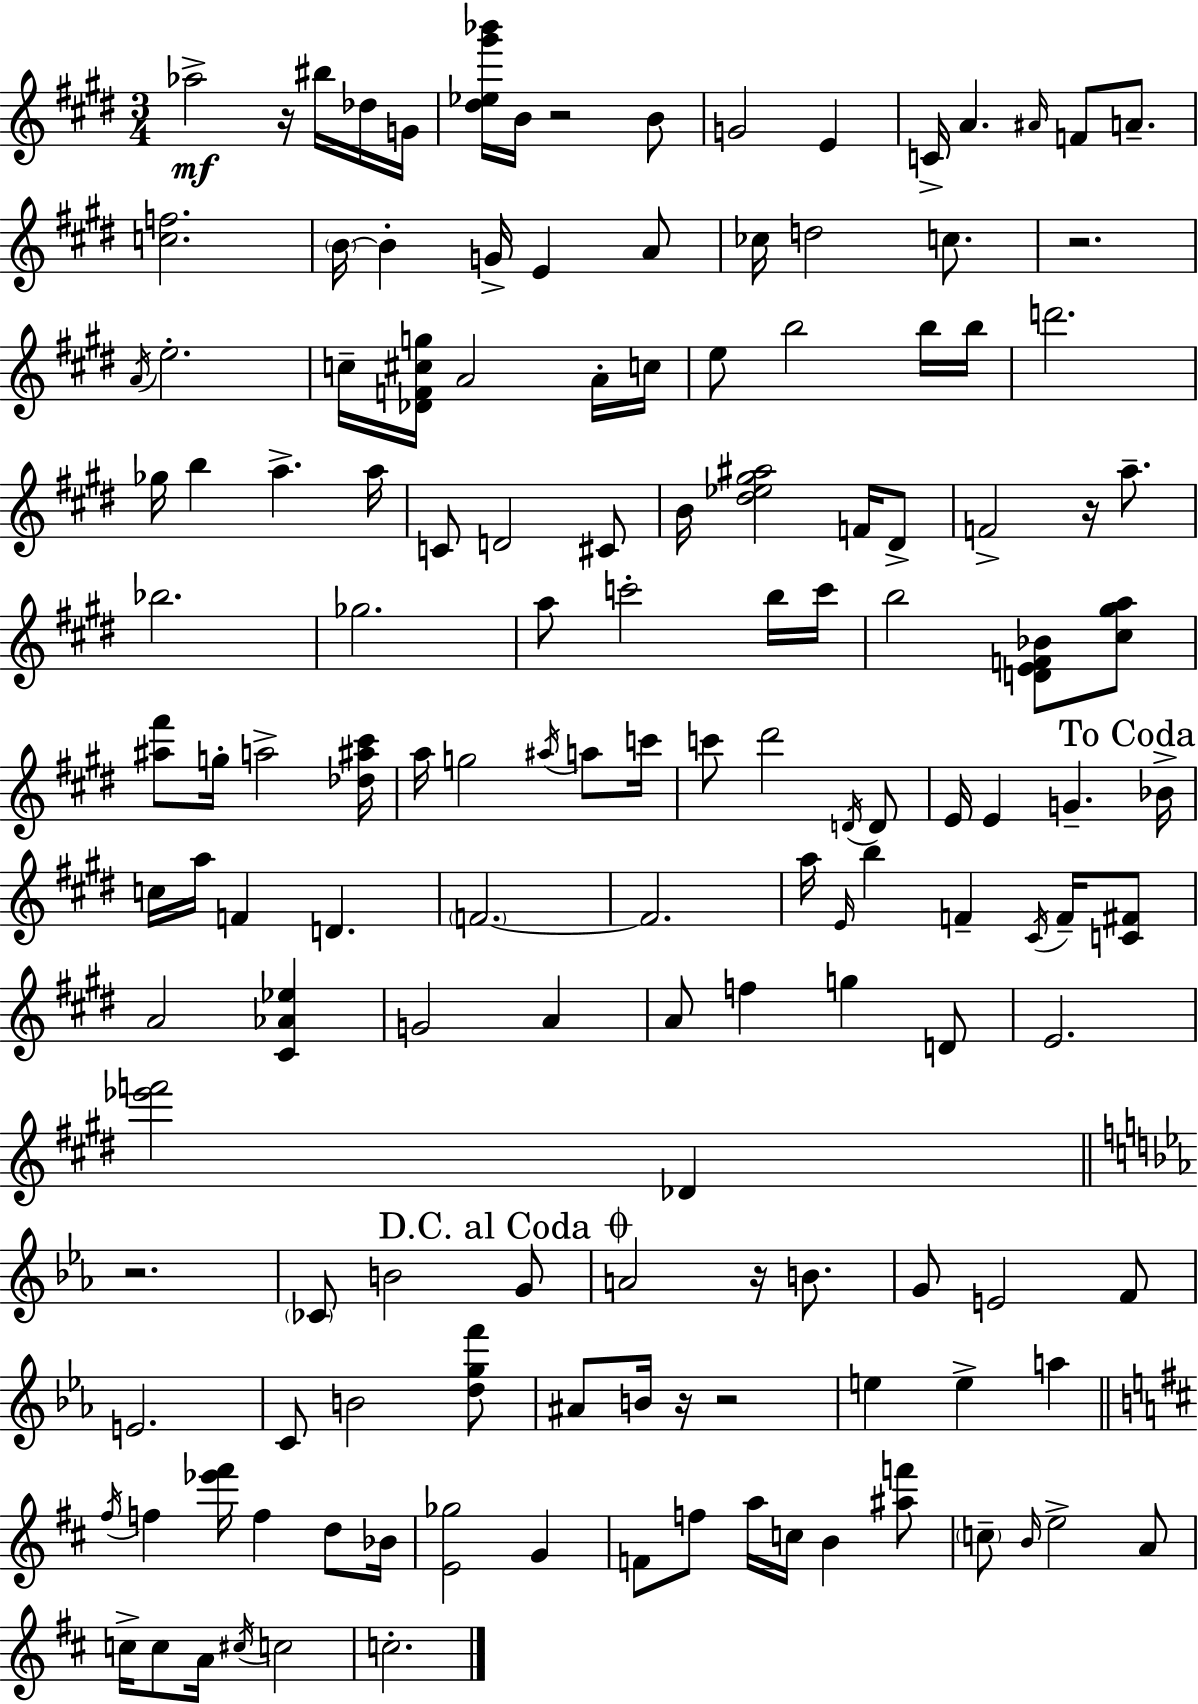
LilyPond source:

{
  \clef treble
  \numericTimeSignature
  \time 3/4
  \key e \major
  aes''2->\mf r16 bis''16 des''16 g'16 | <dis'' ees'' gis''' bes'''>16 b'16 r2 b'8 | g'2 e'4 | c'16-> a'4. \grace { ais'16 } f'8 a'8.-- | \break <c'' f''>2. | \parenthesize b'16~ b'4-. g'16-> e'4 a'8 | ces''16 d''2 c''8. | r2. | \break \acciaccatura { a'16 } e''2.-. | c''16-- <des' f' cis'' g''>16 a'2 a'16-. c''16 | e''8 b''2 b''16 b''16 | d'''2. | \break ges''16 b''4 a''4.-> a''16 | c'8 d'2 cis'8 | b'16 <dis'' ees'' gis'' ais''>2 f'16 dis'8-> | f'2-> r16 a''8.-- | \break bes''2. | ges''2. | a''8 c'''2-. b''16 c'''16 | b''2 <d' e' f' bes'>8 <cis'' gis'' a''>8 | \break <ais'' fis'''>8 g''16-. a''2-> <des'' ais'' cis'''>16 | a''16 g''2 \acciaccatura { ais''16 } a''8 c'''16 | c'''8 dis'''2 \acciaccatura { d'16 } d'8 | e'16 e'4 g'4.-- bes'16-> | \break \once \override Score.RehearsalMark.break-visibility = #begin-of-line-invisible \once \override Score.RehearsalMark.self-alignment-X = #RIGHT \mark "To Coda" c''16 a''16 f'4 d'4. | \parenthesize f'2.~ | f'2. | a''16 \grace { e'16 } b''4 f'4-- \acciaccatura { cis'16 } f'16-- <c' fis'>8 | \break a'2 <cis' aes' ees''>4 | g'2 a'4 | a'8 f''4 g''4 d'8 | e'2. | \break <ees''' f'''>2 des'4 | \bar "||" \break \key c \minor r2. | \parenthesize ces'8 b'2 g'8 | \once \override Score.RehearsalMark.break-visibility = #begin-of-line-invisible \once \override Score.RehearsalMark.self-alignment-X = #RIGHT \mark "D.C. al Coda" <>^\markup { \musicglyph "scripts.coda" } a'2 r16 b'8. | g'8 e'2 f'8 | \break e'2. | c'8 b'2 <d'' g'' f'''>8 | ais'8 b'16 r16 r2 | e''4 e''4-> a''4 | \break \bar "||" \break \key d \major \acciaccatura { fis''16 } f''4 <ees''' fis'''>16 f''4 d''8 bes'16 | <e' ges''>2 g'4 | f'8 f''8 a''16 c''16 b'4 <ais'' f'''>8 | \parenthesize c''8-- \grace { b'16 } e''2-> a'8 | \break c''16-> c''8 a'16 \acciaccatura { cis''16 } c''2 | c''2.-. | \bar "|."
}